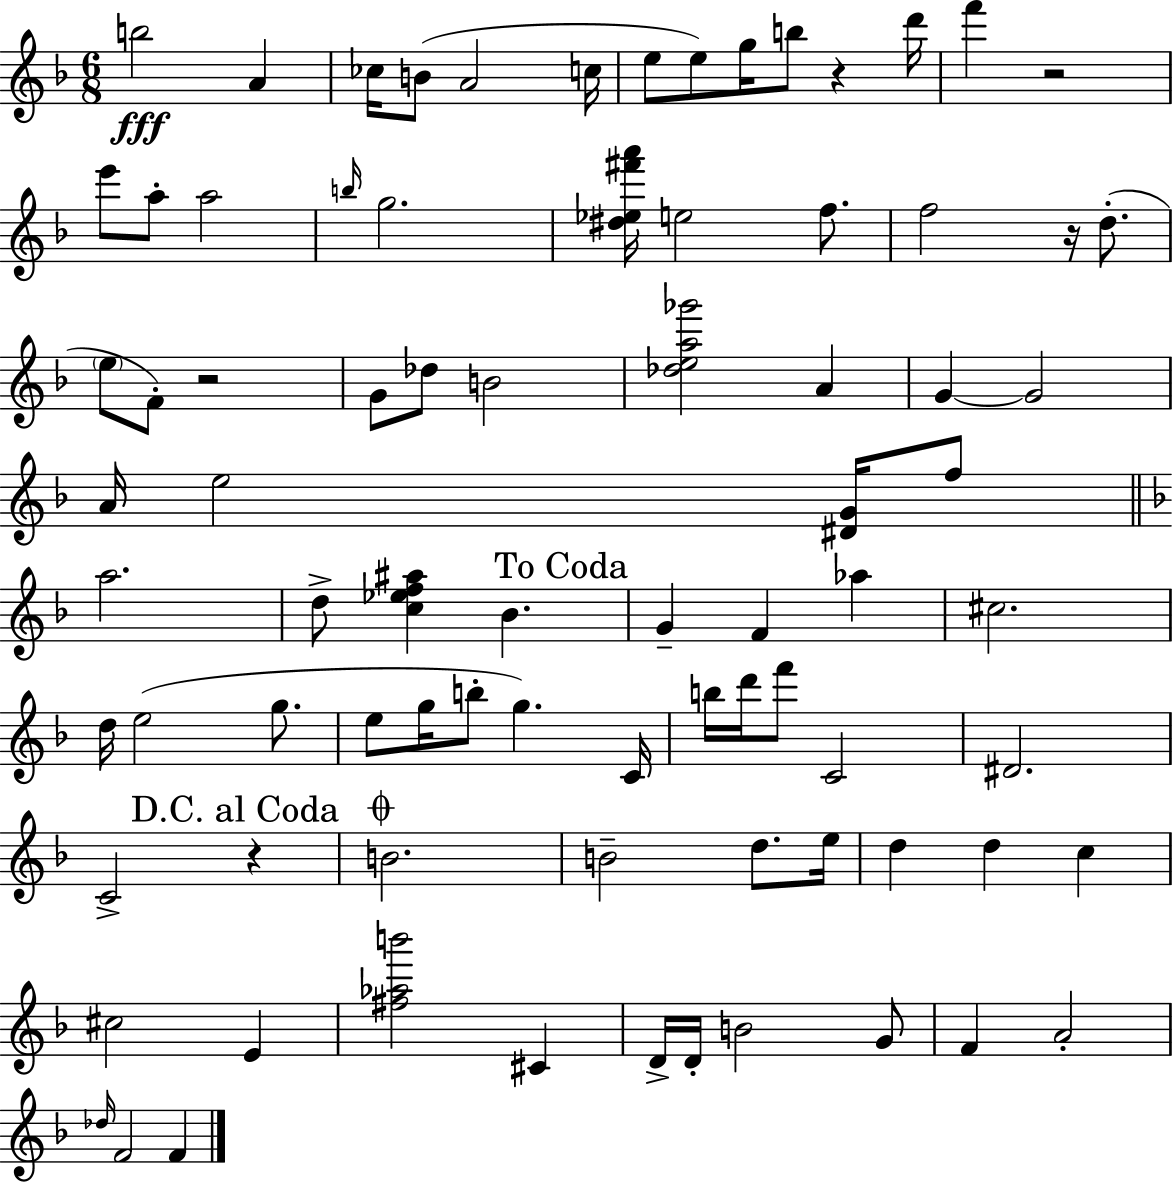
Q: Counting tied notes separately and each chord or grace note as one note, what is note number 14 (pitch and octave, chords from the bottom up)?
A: A5